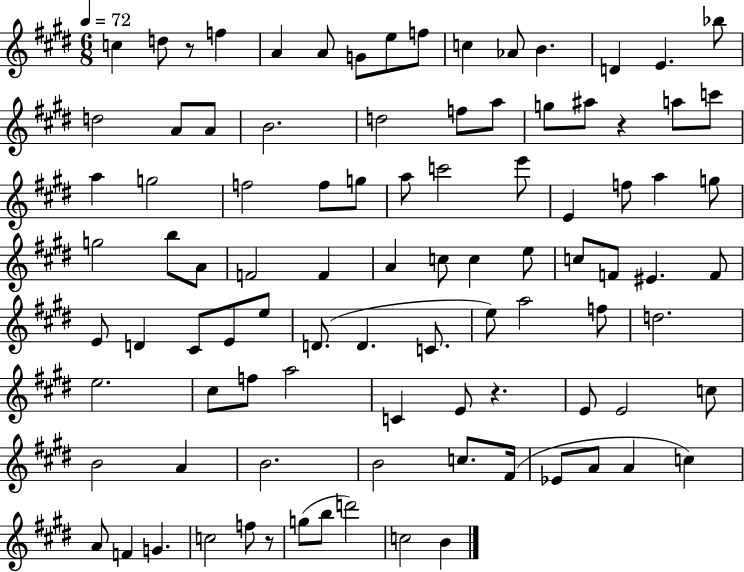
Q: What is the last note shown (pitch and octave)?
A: B4